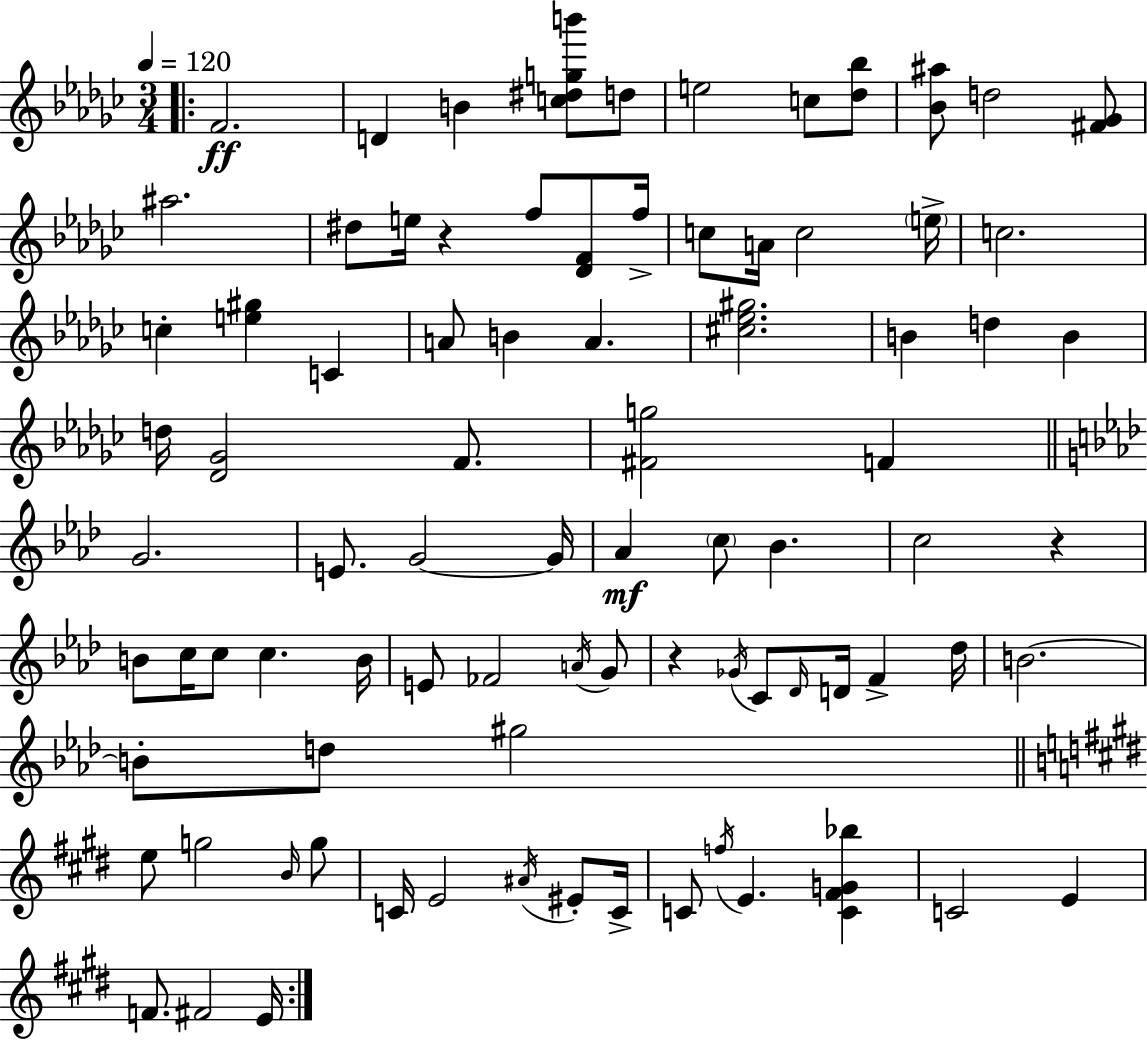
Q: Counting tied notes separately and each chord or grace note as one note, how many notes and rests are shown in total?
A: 85